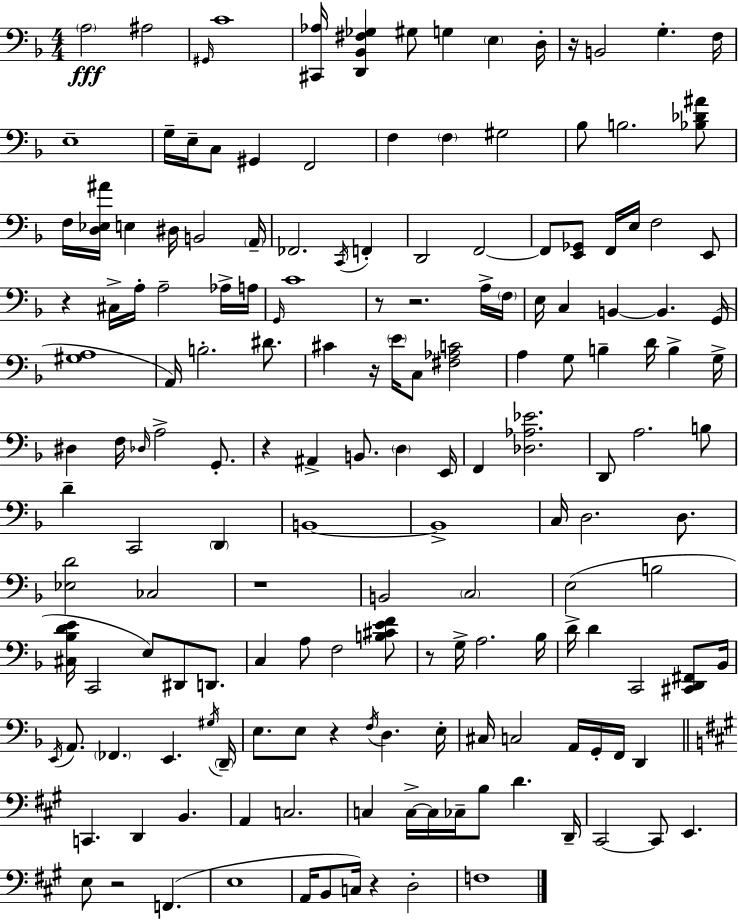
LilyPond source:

{
  \clef bass
  \numericTimeSignature
  \time 4/4
  \key f \major
  \parenthesize a2\fff ais2 | \grace { gis,16 } c'1 | <cis, aes>16 <d, bes, fis ges>4 gis8 g4 \parenthesize e4 d16-. | r16 b,2 g4.-. f16 | \break e1-- | g16-- e16-- c8 gis,4 f,2 | f4 \parenthesize f4 gis2 | bes8 b2. <bes des' ais'>8 | \break f16 <d ees ais'>16 e4 dis16 b,2 \parenthesize a,16-- | fes,2. \acciaccatura { c,16 } f,4-. | d,2 f,2~ | f,8 <e, ges,>8 f,16 e16 f2 e,8 | \break r4 cis16-> a16-. a2-- aes16-> a16 | \grace { g,16 } c'1 | r8 r2. a16-> \parenthesize f16 | e16 c4 b,4~ b,4. g,16( | \break <gis a>1 | a,16) b2.-. dis'8. | cis'4 r16 \parenthesize e'16 c8 <fis aes c'>2 | a4 g8 b4-- d'16 b4-> g16-> | \break dis4 f16 \grace { des16 } a2-> g,8.-. | r4 ais,4-> b,8. \parenthesize d4 e,16 | f,4 <des aes ees'>2. | d,8 a2. b8 | \break d'4-- c,2 \parenthesize d,4 | b,1~ | b,1-> | c16 d2. d8. | \break <ees d'>2 ces2 | r1 | b,2 \parenthesize c2 | e2( b2 | \break <cis bes d' e'>16 c,2 e8) dis,8 d,8. | c4 a8 f2 <b cis' e' f'>8 | r8 g16-> a2. bes16 | d'16-> d'4 c,2 <cis, d, fis,>8 bes,16 | \break \acciaccatura { e,16 } a,8. \parenthesize fes,4. e,4. \acciaccatura { gis16 } \parenthesize d,16-- | e8. e8 r4 \acciaccatura { f16 } d4. e16-. | cis16 c2 a,16 g,16-. f,16 d,4 | \bar "||" \break \key a \major c,4. d,4 b,4. | a,4 c2. | c4 c16->~ c16 ces16-- b8 d'4. d,16-- | cis,2~ cis,8 e,4. | \break e8 r2 f,4.( | e1 | a,16 b,8 c16) r4 d2-. | f1 | \break \bar "|."
}